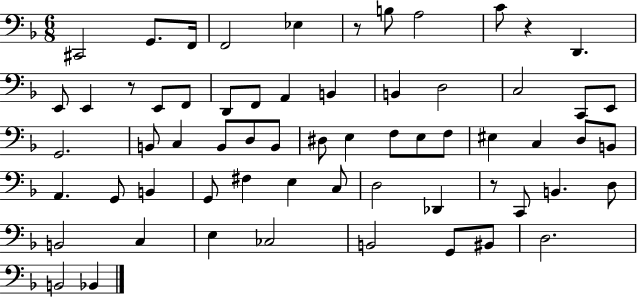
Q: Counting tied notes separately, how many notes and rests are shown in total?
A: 63